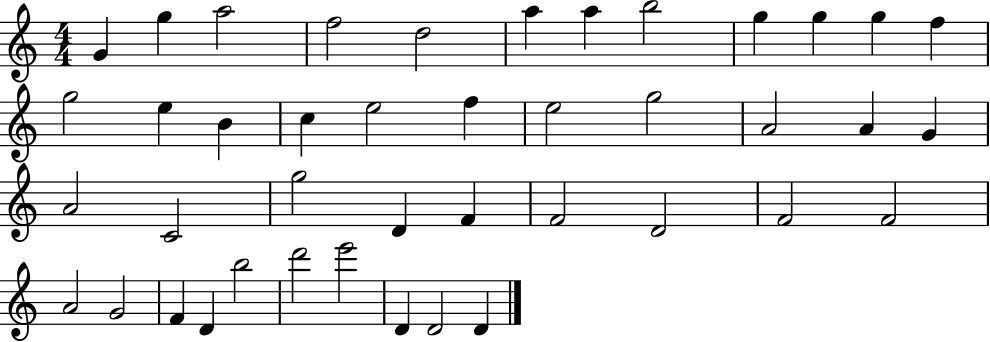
X:1
T:
M:4/4
L:1/8
K:C
G2 g2 a4 | f4 d4 | a2 a2 b4 | g2 g2 g2 f2 |
g4 e2 B2 | c2 e4 f2 | e4 g4 | A4 A2 G2 |
A4 C4 | g4 D2 F2 | F4 D4 | F4 F4 |
A4 G4 | F2 D2 b4 | d'4 e'4 | D2 D4 D2 |]